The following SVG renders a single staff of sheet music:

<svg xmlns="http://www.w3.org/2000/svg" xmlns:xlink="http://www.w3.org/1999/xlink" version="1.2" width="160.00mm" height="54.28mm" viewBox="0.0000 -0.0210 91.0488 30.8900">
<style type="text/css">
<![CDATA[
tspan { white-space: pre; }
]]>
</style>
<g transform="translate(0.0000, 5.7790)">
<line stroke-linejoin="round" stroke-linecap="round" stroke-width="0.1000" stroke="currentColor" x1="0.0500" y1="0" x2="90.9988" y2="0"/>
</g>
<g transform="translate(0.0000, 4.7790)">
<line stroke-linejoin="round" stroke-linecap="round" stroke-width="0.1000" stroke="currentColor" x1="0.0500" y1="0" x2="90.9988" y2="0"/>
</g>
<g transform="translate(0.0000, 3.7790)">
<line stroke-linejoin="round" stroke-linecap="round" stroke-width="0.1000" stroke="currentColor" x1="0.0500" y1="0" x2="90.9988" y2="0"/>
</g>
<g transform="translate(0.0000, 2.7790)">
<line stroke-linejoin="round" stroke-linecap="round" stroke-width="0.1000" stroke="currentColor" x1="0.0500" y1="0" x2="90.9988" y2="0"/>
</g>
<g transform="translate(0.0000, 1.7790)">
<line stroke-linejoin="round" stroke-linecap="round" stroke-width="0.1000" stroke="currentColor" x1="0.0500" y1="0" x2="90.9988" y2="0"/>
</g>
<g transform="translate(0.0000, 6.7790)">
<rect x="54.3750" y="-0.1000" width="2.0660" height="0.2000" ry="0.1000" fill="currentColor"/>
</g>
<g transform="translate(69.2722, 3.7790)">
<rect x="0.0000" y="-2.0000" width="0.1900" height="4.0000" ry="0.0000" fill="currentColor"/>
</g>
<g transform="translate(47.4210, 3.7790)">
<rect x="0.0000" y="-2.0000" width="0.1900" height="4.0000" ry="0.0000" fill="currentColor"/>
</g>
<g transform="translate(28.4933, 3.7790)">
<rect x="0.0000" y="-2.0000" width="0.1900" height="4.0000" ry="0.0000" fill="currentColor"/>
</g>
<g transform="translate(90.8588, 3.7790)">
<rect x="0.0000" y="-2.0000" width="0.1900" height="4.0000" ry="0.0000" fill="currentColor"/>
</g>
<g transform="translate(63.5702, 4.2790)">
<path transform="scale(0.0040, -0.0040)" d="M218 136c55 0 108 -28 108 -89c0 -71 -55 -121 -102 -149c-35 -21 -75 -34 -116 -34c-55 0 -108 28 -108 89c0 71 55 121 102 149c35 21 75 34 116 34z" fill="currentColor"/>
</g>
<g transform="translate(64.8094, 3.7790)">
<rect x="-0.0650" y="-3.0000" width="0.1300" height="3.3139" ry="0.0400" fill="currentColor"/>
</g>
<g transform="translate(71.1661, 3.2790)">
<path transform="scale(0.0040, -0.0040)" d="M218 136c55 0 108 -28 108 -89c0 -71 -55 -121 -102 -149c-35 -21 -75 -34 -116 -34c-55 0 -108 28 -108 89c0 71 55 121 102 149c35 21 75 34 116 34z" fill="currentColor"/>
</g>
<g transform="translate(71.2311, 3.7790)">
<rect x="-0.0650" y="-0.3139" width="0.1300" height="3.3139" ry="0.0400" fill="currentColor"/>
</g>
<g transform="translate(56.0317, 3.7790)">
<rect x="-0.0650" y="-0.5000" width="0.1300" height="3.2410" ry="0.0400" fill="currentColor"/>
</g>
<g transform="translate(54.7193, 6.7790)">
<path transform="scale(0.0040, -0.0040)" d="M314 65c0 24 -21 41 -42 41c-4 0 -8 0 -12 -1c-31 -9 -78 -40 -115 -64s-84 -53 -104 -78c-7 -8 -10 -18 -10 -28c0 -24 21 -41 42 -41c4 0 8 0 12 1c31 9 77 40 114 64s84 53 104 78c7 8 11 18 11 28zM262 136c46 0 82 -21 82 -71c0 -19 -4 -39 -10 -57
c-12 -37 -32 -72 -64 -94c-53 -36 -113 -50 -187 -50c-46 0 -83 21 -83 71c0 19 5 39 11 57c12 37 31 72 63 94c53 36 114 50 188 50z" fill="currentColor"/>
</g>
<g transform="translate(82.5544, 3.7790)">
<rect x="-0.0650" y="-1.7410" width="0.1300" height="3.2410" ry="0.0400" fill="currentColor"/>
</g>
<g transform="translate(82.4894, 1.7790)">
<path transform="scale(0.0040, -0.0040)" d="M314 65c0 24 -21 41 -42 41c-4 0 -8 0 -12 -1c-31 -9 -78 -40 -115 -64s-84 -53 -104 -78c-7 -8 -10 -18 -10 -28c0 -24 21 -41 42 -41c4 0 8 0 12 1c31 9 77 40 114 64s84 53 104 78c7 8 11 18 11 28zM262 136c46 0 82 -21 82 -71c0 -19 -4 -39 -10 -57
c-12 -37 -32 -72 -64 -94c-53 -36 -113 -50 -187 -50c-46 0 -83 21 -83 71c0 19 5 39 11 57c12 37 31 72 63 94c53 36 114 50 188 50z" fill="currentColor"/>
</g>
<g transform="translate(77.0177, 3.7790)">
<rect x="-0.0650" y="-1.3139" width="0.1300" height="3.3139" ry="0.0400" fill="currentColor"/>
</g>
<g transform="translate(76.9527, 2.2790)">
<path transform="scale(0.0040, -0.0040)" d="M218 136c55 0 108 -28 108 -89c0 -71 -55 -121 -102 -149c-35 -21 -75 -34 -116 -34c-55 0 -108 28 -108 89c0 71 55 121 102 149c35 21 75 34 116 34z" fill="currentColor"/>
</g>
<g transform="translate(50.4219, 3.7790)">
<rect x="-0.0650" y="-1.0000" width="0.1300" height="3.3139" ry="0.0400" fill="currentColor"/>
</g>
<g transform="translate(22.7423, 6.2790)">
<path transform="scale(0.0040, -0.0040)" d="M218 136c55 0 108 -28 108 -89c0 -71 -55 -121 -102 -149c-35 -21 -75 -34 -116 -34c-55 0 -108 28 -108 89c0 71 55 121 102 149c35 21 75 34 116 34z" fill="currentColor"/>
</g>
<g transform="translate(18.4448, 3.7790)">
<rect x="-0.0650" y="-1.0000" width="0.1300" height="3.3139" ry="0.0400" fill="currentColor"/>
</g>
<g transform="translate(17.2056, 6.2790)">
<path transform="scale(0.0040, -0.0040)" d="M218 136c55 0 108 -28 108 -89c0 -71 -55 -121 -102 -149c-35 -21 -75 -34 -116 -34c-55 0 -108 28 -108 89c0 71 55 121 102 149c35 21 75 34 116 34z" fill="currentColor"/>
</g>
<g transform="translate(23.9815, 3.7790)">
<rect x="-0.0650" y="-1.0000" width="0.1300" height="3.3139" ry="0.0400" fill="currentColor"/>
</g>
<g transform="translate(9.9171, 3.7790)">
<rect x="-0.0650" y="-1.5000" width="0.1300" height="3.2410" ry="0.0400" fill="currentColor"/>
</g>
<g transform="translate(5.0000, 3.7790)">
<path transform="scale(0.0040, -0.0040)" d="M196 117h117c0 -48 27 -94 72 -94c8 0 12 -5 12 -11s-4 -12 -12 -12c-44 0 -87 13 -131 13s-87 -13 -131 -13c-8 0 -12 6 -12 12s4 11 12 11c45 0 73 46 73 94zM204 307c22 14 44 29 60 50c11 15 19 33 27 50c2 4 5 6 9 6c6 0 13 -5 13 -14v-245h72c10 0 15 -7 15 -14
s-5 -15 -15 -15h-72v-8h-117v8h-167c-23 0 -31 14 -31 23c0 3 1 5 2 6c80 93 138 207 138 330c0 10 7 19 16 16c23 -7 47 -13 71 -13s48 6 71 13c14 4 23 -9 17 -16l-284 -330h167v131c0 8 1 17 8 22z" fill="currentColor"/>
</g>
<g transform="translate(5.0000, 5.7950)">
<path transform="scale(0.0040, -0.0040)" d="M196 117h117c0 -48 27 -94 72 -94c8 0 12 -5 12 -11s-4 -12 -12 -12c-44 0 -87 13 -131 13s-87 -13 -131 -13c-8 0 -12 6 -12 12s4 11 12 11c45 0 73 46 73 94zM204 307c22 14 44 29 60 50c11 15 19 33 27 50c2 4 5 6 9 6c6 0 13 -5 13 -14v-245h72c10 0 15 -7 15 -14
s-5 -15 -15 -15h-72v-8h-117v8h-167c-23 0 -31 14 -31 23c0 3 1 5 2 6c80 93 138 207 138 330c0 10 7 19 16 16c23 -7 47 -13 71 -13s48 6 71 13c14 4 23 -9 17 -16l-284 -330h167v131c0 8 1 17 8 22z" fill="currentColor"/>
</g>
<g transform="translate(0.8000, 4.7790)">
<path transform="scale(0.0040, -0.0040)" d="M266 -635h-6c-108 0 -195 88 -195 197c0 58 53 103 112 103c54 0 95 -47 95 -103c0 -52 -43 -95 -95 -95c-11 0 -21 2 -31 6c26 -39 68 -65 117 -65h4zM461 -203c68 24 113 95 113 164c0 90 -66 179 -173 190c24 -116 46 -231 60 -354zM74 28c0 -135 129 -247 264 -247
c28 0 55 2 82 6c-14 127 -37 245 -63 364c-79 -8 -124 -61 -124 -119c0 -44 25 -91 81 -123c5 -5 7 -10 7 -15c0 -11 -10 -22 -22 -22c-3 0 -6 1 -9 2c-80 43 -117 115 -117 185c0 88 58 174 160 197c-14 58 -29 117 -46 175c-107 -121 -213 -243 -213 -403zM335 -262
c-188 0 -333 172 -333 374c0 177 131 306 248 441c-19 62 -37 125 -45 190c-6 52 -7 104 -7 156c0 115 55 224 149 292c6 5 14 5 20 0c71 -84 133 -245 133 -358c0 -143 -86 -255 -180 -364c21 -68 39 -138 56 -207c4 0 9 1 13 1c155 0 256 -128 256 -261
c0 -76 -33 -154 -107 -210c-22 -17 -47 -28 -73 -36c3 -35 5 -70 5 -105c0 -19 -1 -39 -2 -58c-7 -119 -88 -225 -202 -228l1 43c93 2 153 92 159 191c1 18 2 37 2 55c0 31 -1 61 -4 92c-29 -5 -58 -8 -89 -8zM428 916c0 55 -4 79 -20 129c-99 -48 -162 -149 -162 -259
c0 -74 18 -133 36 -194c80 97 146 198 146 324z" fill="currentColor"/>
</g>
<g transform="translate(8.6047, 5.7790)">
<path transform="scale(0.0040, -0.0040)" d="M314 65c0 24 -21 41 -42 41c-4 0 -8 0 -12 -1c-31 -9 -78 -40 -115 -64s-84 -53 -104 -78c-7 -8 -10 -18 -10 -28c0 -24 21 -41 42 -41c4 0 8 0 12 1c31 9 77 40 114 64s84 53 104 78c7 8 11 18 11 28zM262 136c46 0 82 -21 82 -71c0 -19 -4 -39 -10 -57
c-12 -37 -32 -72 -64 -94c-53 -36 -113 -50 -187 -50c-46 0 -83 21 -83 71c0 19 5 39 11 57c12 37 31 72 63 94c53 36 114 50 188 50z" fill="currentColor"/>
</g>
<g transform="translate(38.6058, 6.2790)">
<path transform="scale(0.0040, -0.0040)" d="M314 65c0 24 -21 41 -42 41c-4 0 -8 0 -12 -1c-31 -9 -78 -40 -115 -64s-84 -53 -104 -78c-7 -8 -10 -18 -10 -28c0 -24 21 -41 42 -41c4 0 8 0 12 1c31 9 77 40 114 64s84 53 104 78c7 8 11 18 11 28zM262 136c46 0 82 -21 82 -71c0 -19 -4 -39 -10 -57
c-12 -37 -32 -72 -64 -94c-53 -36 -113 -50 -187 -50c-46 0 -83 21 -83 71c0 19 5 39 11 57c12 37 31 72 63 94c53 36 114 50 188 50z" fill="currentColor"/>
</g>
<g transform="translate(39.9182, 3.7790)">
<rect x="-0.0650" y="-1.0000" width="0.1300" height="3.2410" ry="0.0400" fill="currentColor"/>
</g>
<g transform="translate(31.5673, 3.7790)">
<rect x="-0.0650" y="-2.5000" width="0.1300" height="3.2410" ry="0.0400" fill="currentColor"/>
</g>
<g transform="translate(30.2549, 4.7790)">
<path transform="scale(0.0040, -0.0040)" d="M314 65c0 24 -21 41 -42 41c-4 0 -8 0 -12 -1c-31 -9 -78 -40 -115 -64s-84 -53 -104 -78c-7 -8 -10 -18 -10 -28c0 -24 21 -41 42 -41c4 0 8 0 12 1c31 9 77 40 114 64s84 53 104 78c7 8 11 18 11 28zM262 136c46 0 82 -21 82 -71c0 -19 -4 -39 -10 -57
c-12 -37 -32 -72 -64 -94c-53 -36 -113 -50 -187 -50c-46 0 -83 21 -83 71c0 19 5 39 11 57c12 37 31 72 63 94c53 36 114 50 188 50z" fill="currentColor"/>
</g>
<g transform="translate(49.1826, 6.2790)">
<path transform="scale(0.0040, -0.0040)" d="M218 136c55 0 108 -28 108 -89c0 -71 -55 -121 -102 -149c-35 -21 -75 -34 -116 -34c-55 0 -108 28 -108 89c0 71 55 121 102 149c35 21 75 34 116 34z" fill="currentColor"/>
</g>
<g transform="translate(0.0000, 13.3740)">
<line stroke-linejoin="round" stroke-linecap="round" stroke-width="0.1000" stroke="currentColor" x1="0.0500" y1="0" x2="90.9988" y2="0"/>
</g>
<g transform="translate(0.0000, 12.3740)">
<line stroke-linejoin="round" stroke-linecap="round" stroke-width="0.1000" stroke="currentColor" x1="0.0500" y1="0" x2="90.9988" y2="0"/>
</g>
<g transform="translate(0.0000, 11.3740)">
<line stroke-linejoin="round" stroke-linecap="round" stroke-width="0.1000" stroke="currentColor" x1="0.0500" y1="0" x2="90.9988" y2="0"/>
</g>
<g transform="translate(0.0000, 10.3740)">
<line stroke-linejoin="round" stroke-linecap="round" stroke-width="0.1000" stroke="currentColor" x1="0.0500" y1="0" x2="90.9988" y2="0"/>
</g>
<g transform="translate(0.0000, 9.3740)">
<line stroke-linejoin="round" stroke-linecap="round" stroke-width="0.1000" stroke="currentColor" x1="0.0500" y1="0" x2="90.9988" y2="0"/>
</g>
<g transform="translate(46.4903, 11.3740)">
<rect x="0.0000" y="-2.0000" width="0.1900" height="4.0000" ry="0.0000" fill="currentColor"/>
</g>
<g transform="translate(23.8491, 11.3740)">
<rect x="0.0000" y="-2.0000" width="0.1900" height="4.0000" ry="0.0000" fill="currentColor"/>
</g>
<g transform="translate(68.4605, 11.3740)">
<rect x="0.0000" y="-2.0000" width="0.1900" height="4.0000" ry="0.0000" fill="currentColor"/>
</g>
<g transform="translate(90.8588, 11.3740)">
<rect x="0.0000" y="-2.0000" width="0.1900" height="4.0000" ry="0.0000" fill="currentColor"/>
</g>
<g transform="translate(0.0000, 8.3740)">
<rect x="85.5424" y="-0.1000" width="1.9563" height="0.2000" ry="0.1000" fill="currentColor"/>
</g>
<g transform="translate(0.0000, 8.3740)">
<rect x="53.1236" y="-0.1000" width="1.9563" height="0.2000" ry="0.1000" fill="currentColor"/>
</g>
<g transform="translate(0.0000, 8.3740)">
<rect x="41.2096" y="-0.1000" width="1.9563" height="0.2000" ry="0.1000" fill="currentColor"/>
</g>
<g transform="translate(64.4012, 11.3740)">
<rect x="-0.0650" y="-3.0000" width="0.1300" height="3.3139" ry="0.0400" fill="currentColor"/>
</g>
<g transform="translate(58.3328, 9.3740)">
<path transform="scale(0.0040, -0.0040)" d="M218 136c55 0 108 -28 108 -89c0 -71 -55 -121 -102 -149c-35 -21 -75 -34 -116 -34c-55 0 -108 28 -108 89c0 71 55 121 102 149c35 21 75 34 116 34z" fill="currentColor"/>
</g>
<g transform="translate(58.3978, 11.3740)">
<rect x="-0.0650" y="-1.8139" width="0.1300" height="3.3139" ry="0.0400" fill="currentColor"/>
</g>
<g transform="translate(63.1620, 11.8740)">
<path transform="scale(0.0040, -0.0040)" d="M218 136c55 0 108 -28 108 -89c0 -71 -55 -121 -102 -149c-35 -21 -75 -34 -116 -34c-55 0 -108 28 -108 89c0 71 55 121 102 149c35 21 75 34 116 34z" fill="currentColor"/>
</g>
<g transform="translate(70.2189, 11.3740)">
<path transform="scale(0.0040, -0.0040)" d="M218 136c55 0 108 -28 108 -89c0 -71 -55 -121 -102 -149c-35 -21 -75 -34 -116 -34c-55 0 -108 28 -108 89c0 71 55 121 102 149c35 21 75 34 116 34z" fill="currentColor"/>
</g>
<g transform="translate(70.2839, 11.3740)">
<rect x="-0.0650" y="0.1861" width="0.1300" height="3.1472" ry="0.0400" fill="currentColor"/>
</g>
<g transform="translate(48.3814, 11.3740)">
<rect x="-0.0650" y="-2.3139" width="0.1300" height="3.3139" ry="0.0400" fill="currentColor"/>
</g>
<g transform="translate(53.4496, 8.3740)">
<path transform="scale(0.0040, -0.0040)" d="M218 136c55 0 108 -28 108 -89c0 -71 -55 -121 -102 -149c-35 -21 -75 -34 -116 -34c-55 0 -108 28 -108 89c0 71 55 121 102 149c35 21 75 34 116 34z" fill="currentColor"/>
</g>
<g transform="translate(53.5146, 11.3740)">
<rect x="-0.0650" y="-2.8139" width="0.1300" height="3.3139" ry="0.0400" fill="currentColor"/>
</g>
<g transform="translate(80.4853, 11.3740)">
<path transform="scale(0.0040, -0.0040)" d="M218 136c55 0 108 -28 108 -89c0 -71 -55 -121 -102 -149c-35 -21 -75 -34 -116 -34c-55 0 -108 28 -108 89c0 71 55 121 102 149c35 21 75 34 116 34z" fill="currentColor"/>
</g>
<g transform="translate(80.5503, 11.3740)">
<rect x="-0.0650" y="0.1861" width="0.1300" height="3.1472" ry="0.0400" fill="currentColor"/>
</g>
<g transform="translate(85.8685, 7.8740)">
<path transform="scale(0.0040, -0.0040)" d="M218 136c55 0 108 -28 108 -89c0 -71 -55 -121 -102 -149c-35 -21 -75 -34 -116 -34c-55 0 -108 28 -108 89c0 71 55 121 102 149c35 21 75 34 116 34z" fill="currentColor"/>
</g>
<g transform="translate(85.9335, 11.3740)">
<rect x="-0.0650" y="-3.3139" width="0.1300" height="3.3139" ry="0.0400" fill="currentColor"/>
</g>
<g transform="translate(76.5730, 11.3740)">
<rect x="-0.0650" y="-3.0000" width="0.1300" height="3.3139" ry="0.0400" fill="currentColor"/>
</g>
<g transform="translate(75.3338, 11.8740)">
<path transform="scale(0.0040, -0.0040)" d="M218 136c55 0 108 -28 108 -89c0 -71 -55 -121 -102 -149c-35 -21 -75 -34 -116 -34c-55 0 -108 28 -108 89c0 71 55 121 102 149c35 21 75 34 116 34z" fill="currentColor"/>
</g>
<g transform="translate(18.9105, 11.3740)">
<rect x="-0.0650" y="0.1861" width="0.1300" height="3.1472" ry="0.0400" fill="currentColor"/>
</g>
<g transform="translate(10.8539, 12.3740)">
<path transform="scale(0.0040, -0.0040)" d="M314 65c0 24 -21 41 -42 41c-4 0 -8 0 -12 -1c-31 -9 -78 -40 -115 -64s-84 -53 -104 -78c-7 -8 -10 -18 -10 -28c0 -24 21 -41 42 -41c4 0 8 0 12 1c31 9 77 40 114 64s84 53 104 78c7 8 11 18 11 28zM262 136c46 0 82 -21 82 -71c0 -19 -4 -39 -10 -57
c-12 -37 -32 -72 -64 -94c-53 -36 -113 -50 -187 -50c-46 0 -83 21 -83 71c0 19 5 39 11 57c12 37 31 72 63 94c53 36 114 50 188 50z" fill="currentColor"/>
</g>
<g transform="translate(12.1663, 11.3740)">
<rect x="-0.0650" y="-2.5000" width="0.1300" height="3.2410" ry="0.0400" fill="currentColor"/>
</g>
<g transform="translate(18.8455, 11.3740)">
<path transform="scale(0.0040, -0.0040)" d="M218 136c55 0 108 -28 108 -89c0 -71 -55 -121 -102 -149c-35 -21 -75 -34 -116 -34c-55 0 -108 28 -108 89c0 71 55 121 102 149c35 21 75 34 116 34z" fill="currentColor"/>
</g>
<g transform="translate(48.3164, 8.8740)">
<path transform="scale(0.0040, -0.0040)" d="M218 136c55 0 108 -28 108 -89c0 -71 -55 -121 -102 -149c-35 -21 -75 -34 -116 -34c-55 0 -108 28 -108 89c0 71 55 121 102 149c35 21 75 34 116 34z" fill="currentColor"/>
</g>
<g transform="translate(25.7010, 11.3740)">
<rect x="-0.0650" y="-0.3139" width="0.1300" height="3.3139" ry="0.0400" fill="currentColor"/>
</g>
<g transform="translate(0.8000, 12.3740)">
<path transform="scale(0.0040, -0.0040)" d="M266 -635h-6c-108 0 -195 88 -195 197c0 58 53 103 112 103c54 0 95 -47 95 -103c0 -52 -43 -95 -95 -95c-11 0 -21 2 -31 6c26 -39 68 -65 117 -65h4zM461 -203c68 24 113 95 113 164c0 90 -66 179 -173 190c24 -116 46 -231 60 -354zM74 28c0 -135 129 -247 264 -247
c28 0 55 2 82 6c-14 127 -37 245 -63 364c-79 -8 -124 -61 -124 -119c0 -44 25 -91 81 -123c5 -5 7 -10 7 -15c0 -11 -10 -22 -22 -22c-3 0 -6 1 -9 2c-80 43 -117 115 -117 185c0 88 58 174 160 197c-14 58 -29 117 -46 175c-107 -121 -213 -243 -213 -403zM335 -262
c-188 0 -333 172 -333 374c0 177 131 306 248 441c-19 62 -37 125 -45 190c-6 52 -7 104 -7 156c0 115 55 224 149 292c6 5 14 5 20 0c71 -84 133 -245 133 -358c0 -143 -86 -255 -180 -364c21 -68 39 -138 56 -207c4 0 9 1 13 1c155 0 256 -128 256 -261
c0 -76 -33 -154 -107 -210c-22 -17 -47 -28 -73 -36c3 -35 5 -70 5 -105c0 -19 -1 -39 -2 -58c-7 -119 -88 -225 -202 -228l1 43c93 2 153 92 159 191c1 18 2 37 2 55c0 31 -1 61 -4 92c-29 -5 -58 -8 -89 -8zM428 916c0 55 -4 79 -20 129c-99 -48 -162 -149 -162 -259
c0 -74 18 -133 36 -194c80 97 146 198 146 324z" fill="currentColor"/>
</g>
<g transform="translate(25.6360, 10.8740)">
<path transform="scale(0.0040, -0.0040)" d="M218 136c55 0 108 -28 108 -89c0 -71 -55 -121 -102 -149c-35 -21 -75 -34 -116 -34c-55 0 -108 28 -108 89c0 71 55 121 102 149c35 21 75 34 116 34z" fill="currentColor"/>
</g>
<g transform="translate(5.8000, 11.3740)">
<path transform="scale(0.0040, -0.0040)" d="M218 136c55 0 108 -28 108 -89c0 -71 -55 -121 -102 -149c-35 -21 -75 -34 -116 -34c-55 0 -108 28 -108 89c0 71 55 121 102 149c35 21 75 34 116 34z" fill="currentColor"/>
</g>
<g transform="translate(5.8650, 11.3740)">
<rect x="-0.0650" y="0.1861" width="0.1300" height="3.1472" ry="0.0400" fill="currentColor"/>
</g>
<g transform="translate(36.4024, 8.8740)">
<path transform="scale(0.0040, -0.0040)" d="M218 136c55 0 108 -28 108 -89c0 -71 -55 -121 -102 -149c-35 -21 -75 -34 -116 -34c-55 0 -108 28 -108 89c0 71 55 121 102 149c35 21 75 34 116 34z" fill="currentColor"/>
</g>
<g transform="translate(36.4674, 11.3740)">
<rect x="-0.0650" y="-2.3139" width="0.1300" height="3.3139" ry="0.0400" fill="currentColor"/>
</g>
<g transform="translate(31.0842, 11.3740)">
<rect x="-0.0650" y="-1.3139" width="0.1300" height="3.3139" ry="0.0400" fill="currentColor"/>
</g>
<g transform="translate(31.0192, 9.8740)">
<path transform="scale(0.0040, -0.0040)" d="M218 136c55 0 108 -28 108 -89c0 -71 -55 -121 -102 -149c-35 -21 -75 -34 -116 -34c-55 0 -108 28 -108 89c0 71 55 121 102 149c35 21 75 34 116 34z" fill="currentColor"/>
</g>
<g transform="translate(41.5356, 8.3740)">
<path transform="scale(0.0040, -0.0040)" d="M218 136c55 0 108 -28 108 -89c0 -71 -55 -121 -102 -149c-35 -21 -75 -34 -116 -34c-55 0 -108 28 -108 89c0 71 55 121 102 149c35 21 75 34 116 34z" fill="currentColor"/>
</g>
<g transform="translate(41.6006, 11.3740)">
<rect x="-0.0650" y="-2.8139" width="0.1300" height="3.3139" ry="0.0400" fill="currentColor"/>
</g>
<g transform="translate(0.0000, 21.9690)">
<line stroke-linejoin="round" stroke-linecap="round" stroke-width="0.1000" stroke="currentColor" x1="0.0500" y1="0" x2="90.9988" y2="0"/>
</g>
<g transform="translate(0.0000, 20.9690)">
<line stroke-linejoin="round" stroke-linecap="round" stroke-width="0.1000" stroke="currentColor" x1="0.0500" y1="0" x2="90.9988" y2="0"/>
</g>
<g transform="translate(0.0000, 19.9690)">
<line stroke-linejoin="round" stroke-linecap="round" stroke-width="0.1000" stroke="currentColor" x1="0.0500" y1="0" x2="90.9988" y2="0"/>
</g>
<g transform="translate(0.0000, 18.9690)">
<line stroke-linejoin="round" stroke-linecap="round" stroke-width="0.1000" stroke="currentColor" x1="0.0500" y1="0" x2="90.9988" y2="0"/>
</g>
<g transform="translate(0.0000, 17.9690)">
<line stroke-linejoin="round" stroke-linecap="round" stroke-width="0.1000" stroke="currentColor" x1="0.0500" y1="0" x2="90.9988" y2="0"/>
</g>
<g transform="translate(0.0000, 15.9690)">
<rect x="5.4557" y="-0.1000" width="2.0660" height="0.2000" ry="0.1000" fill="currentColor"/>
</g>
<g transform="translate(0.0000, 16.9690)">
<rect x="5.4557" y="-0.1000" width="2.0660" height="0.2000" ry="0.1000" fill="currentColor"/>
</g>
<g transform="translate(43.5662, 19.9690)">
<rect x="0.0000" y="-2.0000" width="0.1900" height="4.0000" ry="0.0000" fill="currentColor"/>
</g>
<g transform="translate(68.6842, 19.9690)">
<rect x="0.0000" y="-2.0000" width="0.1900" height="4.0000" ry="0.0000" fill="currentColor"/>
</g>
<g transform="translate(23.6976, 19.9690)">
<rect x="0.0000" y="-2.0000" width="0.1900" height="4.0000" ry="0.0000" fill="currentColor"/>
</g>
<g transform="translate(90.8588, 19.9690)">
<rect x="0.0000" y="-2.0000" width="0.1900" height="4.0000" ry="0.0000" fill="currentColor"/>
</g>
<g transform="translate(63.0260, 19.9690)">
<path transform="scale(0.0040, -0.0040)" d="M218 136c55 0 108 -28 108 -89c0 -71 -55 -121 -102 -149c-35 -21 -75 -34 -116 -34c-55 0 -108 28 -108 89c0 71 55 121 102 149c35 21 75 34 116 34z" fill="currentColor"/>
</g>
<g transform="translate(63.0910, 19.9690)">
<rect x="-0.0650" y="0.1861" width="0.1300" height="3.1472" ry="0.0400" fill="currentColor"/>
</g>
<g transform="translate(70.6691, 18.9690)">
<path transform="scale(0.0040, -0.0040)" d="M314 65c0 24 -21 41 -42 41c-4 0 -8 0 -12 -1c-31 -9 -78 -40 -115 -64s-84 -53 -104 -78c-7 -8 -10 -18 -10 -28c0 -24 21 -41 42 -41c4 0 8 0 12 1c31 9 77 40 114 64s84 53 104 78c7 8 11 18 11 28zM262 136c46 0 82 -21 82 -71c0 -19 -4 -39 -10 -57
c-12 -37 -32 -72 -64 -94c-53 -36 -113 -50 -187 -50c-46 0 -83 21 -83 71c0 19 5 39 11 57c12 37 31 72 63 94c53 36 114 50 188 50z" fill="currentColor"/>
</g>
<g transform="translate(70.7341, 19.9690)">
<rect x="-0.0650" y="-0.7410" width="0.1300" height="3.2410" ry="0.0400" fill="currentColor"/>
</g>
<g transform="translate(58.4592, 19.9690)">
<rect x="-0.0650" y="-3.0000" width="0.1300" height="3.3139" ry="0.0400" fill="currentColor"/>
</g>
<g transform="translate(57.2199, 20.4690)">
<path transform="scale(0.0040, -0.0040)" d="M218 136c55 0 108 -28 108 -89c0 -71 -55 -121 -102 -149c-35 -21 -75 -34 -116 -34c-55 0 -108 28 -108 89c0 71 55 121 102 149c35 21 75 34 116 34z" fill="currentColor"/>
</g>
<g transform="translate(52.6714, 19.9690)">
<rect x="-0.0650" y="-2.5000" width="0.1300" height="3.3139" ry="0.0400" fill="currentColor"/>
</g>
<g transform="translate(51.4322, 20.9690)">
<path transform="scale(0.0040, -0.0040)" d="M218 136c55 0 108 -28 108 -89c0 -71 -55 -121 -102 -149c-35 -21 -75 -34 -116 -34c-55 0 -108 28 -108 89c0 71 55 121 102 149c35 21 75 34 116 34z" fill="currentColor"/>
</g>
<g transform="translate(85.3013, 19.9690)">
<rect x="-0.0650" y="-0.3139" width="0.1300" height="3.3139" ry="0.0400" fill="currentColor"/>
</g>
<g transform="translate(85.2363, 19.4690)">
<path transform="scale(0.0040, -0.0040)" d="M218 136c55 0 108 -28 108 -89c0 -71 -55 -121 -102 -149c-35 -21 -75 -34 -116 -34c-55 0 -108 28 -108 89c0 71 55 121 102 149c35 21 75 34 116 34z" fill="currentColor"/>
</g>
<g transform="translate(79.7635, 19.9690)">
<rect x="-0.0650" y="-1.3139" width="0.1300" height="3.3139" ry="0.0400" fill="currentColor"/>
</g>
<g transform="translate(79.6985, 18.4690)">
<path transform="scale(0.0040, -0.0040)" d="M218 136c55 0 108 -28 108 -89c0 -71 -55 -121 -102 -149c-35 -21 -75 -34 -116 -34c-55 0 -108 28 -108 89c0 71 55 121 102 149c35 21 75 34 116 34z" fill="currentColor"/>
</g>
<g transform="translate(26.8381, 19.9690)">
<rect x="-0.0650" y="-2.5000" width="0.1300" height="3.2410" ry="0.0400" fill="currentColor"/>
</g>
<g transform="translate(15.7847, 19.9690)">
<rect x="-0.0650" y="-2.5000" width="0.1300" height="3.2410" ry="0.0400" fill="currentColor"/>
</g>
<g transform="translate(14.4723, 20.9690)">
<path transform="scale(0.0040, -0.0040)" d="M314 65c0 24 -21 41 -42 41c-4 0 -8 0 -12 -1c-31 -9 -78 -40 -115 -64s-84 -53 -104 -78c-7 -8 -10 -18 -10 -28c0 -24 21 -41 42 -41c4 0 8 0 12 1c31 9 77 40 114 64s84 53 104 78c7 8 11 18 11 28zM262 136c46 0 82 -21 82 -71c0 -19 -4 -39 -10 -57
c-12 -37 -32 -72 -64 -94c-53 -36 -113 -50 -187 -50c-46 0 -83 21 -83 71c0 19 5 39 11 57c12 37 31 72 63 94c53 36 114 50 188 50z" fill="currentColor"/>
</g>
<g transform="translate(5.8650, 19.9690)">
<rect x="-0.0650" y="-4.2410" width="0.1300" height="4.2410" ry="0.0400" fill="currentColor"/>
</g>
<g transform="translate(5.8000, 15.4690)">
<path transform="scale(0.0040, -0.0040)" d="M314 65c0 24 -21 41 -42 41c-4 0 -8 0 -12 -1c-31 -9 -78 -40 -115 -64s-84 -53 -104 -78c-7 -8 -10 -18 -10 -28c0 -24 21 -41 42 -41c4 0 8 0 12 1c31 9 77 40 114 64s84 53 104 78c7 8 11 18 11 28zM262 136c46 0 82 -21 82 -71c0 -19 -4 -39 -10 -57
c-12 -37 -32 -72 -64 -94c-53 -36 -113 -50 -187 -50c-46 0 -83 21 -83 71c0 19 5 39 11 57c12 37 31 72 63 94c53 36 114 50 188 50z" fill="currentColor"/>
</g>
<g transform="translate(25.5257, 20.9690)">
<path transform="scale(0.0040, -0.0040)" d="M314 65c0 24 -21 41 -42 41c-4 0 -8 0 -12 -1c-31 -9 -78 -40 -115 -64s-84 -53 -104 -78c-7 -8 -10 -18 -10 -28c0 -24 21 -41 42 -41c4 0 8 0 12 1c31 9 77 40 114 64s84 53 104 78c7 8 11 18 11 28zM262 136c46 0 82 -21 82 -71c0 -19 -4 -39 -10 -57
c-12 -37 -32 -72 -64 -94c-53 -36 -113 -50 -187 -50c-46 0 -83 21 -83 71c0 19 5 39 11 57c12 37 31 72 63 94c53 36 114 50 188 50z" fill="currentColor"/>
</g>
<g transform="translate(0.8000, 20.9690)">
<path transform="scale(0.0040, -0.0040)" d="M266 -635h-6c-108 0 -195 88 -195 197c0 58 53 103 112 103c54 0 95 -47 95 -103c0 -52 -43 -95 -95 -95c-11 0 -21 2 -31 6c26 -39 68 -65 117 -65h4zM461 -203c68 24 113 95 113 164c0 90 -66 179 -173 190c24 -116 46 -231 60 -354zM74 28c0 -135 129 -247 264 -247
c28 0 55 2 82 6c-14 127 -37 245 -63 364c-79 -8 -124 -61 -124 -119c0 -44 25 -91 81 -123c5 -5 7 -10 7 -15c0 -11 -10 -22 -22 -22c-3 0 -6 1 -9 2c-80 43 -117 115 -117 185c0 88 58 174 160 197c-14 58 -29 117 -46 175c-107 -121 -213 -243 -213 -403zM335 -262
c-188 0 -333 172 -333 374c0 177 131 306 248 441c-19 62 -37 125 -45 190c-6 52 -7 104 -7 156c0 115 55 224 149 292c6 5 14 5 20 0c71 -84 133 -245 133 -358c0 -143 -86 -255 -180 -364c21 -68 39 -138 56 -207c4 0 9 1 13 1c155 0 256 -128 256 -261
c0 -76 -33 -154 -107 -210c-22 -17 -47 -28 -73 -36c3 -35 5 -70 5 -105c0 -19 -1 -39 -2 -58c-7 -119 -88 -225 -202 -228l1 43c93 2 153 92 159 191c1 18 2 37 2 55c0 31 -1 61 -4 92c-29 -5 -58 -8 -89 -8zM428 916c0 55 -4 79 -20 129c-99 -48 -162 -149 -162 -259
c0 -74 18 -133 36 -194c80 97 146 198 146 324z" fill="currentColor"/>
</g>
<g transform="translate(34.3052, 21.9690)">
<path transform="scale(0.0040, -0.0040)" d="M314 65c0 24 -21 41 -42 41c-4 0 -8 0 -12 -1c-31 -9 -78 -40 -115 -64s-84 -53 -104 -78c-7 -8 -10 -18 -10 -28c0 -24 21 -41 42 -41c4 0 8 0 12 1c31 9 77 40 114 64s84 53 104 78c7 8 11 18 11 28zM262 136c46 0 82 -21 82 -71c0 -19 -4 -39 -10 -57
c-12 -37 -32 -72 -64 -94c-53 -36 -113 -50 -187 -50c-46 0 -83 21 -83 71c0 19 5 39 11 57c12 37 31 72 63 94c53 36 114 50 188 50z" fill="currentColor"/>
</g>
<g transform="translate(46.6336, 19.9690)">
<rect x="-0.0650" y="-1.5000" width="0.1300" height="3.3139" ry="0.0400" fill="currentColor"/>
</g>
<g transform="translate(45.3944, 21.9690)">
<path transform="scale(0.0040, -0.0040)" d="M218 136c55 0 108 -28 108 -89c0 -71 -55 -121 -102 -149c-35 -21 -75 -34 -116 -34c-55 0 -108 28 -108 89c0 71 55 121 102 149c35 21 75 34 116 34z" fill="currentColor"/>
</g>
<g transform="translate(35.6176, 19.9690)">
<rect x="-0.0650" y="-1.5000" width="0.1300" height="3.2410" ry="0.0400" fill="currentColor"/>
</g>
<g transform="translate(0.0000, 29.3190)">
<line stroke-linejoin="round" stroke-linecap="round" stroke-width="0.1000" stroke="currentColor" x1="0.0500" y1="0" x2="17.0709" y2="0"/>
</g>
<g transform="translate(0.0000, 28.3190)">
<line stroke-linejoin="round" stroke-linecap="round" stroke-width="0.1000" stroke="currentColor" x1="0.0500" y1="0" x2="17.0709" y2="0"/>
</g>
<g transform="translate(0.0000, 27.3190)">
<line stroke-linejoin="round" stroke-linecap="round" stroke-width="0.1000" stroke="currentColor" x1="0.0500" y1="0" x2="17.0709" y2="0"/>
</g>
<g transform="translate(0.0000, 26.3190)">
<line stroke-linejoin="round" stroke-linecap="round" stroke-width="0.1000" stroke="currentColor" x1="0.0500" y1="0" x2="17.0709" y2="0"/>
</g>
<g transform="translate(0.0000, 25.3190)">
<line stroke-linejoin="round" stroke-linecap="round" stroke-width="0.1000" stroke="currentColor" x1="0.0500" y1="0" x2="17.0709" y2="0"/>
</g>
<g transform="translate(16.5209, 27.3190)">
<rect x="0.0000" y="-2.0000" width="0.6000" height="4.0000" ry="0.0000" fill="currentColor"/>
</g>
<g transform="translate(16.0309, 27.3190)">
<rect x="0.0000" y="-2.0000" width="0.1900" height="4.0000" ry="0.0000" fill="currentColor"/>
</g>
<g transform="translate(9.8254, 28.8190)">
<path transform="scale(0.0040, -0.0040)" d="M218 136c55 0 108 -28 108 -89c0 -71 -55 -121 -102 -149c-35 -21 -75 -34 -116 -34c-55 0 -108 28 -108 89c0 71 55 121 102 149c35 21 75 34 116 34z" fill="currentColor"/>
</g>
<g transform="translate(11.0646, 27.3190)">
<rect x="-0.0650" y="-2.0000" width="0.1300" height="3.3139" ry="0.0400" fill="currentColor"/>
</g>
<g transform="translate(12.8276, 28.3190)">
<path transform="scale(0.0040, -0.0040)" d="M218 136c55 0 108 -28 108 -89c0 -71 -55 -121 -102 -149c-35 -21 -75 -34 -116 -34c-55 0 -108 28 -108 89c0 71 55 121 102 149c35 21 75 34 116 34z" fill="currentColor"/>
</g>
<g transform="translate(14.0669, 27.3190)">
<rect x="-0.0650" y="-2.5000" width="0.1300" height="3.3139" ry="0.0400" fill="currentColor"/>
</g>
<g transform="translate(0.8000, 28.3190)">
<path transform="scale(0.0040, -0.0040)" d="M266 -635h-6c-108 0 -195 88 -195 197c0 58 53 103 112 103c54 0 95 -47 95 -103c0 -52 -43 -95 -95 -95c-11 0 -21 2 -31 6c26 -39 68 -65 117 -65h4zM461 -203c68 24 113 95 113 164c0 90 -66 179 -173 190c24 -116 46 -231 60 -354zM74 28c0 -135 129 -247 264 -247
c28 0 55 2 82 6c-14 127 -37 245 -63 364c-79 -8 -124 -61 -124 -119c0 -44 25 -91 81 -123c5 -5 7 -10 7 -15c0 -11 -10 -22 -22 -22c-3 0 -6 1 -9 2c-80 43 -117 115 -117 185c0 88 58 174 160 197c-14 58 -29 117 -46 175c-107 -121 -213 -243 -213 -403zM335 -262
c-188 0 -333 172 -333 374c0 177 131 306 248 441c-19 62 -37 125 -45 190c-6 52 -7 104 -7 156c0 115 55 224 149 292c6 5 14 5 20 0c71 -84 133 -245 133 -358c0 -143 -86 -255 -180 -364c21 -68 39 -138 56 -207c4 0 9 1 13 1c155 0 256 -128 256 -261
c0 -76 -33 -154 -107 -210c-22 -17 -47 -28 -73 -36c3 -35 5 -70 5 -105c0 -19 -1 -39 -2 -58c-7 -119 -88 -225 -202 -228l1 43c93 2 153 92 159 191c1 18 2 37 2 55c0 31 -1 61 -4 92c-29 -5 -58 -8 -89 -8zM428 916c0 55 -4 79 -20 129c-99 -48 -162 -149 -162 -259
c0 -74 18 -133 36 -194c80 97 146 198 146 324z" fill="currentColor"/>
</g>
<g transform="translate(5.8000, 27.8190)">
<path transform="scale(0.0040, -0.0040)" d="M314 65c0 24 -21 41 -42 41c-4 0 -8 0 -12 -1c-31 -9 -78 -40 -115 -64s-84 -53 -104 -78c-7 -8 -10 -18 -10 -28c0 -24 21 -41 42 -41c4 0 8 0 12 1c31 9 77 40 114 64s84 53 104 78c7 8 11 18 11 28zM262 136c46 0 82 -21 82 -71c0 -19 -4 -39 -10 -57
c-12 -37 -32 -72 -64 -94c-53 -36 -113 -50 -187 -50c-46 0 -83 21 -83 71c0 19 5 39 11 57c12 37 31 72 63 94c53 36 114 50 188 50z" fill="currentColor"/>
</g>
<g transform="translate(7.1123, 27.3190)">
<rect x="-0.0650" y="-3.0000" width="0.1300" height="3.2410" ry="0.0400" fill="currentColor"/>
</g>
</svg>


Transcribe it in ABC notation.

X:1
T:
M:4/4
L:1/8
K:C
E4 D2 D2 | G4 D4 | D2 C4 A2 | c2 e2 f4 |
B2 G4 B2 | c2 e2 g2 a2 | g2 a2 f2 A2 | B2 A2 B2 b2 |
d'4 G4 | G4 E4 | E2 G2 A2 B2 | d4 e2 c2 |
A4 F2 G2 |]